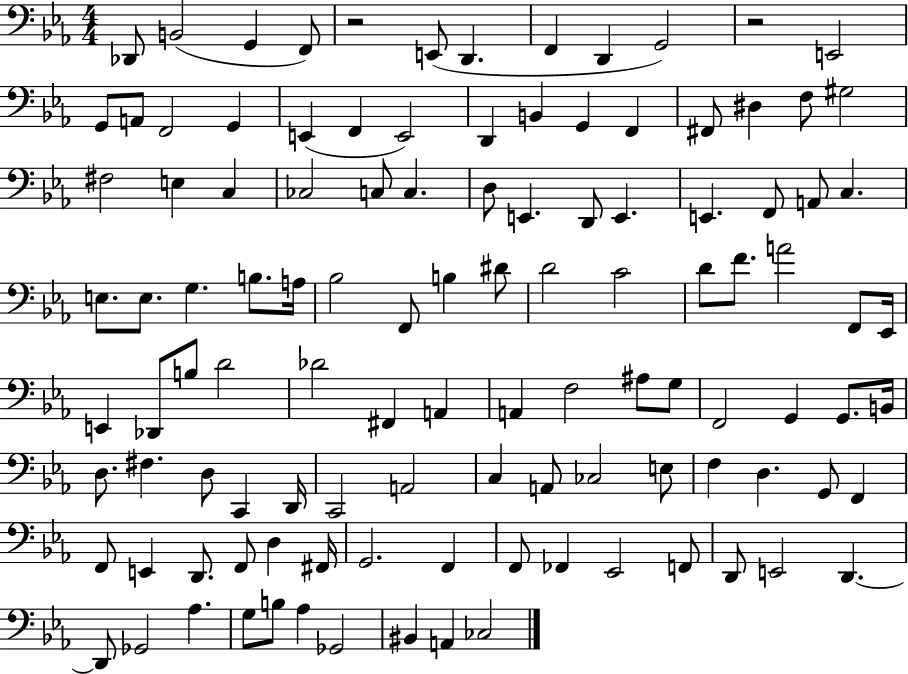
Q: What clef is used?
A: bass